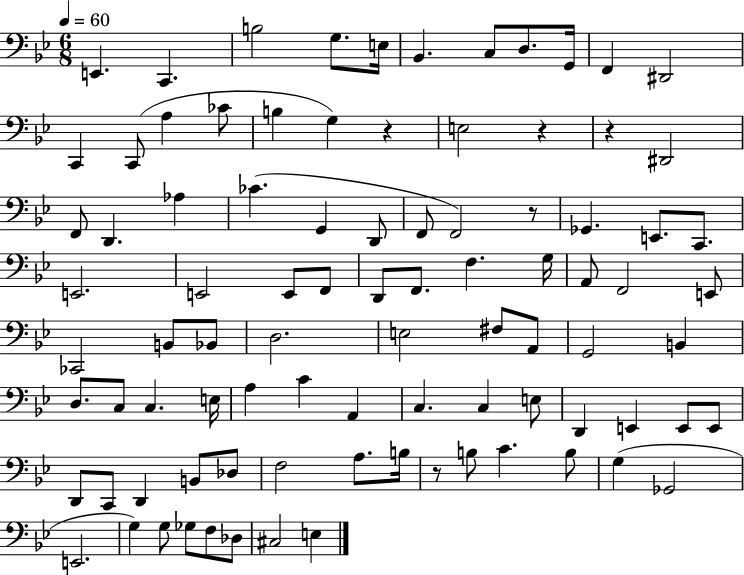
X:1
T:
M:6/8
L:1/8
Q:1/4=60
K:Bb clef=bass
=E,,3 C,,3 | =B,4 G,3/2 =E,/2 | B,,3 C, D,3/2 G,,/2 | F,,2 ^D,,4 |
C,,2 (C,, A,2 _C | =B,2 G,2) z2 | =E,4 z2 | z2 ^D,,4 |
F,, D,,3 _A,2 | (_C3 G,,2 D,, | F,, F,,4) z | _G,,3 =E,,3/2 C,,3/2 |
=E,,6 | =E,,4 =E,, F,, | D,, F,,3/2 F,3 G,/2 | A,, F,,4 =E,, |
_C,,4 =B,, _B,, | D,6 | =E,4 ^F, A,, | G,,4 =B,,2 |
D,3/2 C, C,3 =E,/2 | A,2 C2 A,,2 | C,3 C,2 =E, | D,,2 =E,,2 =E,, =E,, |
D,, C,, D,,2 =B,, _D, | F,4 A,3/2 =B,/2 | z =B, C3 =B, | (G,2 _G,,4 |
=E,,6 | G,2) G, _G, F, _D, | ^C,4 =E,2 |]